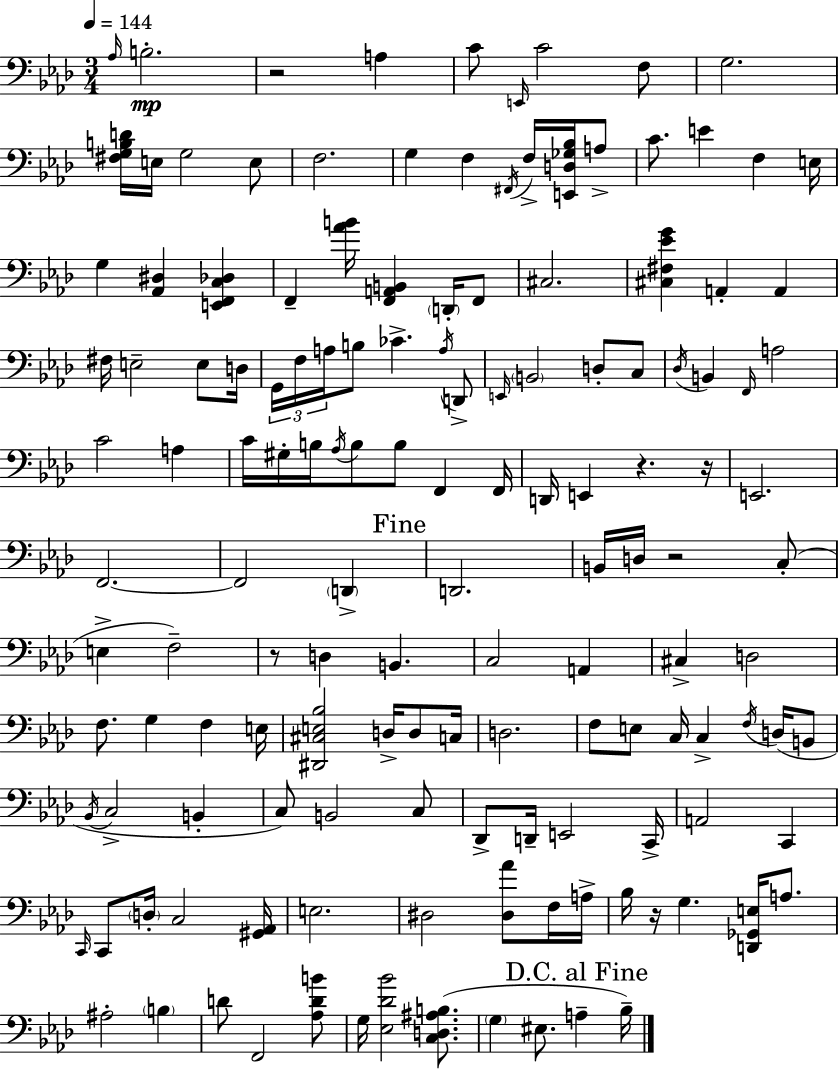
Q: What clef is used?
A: bass